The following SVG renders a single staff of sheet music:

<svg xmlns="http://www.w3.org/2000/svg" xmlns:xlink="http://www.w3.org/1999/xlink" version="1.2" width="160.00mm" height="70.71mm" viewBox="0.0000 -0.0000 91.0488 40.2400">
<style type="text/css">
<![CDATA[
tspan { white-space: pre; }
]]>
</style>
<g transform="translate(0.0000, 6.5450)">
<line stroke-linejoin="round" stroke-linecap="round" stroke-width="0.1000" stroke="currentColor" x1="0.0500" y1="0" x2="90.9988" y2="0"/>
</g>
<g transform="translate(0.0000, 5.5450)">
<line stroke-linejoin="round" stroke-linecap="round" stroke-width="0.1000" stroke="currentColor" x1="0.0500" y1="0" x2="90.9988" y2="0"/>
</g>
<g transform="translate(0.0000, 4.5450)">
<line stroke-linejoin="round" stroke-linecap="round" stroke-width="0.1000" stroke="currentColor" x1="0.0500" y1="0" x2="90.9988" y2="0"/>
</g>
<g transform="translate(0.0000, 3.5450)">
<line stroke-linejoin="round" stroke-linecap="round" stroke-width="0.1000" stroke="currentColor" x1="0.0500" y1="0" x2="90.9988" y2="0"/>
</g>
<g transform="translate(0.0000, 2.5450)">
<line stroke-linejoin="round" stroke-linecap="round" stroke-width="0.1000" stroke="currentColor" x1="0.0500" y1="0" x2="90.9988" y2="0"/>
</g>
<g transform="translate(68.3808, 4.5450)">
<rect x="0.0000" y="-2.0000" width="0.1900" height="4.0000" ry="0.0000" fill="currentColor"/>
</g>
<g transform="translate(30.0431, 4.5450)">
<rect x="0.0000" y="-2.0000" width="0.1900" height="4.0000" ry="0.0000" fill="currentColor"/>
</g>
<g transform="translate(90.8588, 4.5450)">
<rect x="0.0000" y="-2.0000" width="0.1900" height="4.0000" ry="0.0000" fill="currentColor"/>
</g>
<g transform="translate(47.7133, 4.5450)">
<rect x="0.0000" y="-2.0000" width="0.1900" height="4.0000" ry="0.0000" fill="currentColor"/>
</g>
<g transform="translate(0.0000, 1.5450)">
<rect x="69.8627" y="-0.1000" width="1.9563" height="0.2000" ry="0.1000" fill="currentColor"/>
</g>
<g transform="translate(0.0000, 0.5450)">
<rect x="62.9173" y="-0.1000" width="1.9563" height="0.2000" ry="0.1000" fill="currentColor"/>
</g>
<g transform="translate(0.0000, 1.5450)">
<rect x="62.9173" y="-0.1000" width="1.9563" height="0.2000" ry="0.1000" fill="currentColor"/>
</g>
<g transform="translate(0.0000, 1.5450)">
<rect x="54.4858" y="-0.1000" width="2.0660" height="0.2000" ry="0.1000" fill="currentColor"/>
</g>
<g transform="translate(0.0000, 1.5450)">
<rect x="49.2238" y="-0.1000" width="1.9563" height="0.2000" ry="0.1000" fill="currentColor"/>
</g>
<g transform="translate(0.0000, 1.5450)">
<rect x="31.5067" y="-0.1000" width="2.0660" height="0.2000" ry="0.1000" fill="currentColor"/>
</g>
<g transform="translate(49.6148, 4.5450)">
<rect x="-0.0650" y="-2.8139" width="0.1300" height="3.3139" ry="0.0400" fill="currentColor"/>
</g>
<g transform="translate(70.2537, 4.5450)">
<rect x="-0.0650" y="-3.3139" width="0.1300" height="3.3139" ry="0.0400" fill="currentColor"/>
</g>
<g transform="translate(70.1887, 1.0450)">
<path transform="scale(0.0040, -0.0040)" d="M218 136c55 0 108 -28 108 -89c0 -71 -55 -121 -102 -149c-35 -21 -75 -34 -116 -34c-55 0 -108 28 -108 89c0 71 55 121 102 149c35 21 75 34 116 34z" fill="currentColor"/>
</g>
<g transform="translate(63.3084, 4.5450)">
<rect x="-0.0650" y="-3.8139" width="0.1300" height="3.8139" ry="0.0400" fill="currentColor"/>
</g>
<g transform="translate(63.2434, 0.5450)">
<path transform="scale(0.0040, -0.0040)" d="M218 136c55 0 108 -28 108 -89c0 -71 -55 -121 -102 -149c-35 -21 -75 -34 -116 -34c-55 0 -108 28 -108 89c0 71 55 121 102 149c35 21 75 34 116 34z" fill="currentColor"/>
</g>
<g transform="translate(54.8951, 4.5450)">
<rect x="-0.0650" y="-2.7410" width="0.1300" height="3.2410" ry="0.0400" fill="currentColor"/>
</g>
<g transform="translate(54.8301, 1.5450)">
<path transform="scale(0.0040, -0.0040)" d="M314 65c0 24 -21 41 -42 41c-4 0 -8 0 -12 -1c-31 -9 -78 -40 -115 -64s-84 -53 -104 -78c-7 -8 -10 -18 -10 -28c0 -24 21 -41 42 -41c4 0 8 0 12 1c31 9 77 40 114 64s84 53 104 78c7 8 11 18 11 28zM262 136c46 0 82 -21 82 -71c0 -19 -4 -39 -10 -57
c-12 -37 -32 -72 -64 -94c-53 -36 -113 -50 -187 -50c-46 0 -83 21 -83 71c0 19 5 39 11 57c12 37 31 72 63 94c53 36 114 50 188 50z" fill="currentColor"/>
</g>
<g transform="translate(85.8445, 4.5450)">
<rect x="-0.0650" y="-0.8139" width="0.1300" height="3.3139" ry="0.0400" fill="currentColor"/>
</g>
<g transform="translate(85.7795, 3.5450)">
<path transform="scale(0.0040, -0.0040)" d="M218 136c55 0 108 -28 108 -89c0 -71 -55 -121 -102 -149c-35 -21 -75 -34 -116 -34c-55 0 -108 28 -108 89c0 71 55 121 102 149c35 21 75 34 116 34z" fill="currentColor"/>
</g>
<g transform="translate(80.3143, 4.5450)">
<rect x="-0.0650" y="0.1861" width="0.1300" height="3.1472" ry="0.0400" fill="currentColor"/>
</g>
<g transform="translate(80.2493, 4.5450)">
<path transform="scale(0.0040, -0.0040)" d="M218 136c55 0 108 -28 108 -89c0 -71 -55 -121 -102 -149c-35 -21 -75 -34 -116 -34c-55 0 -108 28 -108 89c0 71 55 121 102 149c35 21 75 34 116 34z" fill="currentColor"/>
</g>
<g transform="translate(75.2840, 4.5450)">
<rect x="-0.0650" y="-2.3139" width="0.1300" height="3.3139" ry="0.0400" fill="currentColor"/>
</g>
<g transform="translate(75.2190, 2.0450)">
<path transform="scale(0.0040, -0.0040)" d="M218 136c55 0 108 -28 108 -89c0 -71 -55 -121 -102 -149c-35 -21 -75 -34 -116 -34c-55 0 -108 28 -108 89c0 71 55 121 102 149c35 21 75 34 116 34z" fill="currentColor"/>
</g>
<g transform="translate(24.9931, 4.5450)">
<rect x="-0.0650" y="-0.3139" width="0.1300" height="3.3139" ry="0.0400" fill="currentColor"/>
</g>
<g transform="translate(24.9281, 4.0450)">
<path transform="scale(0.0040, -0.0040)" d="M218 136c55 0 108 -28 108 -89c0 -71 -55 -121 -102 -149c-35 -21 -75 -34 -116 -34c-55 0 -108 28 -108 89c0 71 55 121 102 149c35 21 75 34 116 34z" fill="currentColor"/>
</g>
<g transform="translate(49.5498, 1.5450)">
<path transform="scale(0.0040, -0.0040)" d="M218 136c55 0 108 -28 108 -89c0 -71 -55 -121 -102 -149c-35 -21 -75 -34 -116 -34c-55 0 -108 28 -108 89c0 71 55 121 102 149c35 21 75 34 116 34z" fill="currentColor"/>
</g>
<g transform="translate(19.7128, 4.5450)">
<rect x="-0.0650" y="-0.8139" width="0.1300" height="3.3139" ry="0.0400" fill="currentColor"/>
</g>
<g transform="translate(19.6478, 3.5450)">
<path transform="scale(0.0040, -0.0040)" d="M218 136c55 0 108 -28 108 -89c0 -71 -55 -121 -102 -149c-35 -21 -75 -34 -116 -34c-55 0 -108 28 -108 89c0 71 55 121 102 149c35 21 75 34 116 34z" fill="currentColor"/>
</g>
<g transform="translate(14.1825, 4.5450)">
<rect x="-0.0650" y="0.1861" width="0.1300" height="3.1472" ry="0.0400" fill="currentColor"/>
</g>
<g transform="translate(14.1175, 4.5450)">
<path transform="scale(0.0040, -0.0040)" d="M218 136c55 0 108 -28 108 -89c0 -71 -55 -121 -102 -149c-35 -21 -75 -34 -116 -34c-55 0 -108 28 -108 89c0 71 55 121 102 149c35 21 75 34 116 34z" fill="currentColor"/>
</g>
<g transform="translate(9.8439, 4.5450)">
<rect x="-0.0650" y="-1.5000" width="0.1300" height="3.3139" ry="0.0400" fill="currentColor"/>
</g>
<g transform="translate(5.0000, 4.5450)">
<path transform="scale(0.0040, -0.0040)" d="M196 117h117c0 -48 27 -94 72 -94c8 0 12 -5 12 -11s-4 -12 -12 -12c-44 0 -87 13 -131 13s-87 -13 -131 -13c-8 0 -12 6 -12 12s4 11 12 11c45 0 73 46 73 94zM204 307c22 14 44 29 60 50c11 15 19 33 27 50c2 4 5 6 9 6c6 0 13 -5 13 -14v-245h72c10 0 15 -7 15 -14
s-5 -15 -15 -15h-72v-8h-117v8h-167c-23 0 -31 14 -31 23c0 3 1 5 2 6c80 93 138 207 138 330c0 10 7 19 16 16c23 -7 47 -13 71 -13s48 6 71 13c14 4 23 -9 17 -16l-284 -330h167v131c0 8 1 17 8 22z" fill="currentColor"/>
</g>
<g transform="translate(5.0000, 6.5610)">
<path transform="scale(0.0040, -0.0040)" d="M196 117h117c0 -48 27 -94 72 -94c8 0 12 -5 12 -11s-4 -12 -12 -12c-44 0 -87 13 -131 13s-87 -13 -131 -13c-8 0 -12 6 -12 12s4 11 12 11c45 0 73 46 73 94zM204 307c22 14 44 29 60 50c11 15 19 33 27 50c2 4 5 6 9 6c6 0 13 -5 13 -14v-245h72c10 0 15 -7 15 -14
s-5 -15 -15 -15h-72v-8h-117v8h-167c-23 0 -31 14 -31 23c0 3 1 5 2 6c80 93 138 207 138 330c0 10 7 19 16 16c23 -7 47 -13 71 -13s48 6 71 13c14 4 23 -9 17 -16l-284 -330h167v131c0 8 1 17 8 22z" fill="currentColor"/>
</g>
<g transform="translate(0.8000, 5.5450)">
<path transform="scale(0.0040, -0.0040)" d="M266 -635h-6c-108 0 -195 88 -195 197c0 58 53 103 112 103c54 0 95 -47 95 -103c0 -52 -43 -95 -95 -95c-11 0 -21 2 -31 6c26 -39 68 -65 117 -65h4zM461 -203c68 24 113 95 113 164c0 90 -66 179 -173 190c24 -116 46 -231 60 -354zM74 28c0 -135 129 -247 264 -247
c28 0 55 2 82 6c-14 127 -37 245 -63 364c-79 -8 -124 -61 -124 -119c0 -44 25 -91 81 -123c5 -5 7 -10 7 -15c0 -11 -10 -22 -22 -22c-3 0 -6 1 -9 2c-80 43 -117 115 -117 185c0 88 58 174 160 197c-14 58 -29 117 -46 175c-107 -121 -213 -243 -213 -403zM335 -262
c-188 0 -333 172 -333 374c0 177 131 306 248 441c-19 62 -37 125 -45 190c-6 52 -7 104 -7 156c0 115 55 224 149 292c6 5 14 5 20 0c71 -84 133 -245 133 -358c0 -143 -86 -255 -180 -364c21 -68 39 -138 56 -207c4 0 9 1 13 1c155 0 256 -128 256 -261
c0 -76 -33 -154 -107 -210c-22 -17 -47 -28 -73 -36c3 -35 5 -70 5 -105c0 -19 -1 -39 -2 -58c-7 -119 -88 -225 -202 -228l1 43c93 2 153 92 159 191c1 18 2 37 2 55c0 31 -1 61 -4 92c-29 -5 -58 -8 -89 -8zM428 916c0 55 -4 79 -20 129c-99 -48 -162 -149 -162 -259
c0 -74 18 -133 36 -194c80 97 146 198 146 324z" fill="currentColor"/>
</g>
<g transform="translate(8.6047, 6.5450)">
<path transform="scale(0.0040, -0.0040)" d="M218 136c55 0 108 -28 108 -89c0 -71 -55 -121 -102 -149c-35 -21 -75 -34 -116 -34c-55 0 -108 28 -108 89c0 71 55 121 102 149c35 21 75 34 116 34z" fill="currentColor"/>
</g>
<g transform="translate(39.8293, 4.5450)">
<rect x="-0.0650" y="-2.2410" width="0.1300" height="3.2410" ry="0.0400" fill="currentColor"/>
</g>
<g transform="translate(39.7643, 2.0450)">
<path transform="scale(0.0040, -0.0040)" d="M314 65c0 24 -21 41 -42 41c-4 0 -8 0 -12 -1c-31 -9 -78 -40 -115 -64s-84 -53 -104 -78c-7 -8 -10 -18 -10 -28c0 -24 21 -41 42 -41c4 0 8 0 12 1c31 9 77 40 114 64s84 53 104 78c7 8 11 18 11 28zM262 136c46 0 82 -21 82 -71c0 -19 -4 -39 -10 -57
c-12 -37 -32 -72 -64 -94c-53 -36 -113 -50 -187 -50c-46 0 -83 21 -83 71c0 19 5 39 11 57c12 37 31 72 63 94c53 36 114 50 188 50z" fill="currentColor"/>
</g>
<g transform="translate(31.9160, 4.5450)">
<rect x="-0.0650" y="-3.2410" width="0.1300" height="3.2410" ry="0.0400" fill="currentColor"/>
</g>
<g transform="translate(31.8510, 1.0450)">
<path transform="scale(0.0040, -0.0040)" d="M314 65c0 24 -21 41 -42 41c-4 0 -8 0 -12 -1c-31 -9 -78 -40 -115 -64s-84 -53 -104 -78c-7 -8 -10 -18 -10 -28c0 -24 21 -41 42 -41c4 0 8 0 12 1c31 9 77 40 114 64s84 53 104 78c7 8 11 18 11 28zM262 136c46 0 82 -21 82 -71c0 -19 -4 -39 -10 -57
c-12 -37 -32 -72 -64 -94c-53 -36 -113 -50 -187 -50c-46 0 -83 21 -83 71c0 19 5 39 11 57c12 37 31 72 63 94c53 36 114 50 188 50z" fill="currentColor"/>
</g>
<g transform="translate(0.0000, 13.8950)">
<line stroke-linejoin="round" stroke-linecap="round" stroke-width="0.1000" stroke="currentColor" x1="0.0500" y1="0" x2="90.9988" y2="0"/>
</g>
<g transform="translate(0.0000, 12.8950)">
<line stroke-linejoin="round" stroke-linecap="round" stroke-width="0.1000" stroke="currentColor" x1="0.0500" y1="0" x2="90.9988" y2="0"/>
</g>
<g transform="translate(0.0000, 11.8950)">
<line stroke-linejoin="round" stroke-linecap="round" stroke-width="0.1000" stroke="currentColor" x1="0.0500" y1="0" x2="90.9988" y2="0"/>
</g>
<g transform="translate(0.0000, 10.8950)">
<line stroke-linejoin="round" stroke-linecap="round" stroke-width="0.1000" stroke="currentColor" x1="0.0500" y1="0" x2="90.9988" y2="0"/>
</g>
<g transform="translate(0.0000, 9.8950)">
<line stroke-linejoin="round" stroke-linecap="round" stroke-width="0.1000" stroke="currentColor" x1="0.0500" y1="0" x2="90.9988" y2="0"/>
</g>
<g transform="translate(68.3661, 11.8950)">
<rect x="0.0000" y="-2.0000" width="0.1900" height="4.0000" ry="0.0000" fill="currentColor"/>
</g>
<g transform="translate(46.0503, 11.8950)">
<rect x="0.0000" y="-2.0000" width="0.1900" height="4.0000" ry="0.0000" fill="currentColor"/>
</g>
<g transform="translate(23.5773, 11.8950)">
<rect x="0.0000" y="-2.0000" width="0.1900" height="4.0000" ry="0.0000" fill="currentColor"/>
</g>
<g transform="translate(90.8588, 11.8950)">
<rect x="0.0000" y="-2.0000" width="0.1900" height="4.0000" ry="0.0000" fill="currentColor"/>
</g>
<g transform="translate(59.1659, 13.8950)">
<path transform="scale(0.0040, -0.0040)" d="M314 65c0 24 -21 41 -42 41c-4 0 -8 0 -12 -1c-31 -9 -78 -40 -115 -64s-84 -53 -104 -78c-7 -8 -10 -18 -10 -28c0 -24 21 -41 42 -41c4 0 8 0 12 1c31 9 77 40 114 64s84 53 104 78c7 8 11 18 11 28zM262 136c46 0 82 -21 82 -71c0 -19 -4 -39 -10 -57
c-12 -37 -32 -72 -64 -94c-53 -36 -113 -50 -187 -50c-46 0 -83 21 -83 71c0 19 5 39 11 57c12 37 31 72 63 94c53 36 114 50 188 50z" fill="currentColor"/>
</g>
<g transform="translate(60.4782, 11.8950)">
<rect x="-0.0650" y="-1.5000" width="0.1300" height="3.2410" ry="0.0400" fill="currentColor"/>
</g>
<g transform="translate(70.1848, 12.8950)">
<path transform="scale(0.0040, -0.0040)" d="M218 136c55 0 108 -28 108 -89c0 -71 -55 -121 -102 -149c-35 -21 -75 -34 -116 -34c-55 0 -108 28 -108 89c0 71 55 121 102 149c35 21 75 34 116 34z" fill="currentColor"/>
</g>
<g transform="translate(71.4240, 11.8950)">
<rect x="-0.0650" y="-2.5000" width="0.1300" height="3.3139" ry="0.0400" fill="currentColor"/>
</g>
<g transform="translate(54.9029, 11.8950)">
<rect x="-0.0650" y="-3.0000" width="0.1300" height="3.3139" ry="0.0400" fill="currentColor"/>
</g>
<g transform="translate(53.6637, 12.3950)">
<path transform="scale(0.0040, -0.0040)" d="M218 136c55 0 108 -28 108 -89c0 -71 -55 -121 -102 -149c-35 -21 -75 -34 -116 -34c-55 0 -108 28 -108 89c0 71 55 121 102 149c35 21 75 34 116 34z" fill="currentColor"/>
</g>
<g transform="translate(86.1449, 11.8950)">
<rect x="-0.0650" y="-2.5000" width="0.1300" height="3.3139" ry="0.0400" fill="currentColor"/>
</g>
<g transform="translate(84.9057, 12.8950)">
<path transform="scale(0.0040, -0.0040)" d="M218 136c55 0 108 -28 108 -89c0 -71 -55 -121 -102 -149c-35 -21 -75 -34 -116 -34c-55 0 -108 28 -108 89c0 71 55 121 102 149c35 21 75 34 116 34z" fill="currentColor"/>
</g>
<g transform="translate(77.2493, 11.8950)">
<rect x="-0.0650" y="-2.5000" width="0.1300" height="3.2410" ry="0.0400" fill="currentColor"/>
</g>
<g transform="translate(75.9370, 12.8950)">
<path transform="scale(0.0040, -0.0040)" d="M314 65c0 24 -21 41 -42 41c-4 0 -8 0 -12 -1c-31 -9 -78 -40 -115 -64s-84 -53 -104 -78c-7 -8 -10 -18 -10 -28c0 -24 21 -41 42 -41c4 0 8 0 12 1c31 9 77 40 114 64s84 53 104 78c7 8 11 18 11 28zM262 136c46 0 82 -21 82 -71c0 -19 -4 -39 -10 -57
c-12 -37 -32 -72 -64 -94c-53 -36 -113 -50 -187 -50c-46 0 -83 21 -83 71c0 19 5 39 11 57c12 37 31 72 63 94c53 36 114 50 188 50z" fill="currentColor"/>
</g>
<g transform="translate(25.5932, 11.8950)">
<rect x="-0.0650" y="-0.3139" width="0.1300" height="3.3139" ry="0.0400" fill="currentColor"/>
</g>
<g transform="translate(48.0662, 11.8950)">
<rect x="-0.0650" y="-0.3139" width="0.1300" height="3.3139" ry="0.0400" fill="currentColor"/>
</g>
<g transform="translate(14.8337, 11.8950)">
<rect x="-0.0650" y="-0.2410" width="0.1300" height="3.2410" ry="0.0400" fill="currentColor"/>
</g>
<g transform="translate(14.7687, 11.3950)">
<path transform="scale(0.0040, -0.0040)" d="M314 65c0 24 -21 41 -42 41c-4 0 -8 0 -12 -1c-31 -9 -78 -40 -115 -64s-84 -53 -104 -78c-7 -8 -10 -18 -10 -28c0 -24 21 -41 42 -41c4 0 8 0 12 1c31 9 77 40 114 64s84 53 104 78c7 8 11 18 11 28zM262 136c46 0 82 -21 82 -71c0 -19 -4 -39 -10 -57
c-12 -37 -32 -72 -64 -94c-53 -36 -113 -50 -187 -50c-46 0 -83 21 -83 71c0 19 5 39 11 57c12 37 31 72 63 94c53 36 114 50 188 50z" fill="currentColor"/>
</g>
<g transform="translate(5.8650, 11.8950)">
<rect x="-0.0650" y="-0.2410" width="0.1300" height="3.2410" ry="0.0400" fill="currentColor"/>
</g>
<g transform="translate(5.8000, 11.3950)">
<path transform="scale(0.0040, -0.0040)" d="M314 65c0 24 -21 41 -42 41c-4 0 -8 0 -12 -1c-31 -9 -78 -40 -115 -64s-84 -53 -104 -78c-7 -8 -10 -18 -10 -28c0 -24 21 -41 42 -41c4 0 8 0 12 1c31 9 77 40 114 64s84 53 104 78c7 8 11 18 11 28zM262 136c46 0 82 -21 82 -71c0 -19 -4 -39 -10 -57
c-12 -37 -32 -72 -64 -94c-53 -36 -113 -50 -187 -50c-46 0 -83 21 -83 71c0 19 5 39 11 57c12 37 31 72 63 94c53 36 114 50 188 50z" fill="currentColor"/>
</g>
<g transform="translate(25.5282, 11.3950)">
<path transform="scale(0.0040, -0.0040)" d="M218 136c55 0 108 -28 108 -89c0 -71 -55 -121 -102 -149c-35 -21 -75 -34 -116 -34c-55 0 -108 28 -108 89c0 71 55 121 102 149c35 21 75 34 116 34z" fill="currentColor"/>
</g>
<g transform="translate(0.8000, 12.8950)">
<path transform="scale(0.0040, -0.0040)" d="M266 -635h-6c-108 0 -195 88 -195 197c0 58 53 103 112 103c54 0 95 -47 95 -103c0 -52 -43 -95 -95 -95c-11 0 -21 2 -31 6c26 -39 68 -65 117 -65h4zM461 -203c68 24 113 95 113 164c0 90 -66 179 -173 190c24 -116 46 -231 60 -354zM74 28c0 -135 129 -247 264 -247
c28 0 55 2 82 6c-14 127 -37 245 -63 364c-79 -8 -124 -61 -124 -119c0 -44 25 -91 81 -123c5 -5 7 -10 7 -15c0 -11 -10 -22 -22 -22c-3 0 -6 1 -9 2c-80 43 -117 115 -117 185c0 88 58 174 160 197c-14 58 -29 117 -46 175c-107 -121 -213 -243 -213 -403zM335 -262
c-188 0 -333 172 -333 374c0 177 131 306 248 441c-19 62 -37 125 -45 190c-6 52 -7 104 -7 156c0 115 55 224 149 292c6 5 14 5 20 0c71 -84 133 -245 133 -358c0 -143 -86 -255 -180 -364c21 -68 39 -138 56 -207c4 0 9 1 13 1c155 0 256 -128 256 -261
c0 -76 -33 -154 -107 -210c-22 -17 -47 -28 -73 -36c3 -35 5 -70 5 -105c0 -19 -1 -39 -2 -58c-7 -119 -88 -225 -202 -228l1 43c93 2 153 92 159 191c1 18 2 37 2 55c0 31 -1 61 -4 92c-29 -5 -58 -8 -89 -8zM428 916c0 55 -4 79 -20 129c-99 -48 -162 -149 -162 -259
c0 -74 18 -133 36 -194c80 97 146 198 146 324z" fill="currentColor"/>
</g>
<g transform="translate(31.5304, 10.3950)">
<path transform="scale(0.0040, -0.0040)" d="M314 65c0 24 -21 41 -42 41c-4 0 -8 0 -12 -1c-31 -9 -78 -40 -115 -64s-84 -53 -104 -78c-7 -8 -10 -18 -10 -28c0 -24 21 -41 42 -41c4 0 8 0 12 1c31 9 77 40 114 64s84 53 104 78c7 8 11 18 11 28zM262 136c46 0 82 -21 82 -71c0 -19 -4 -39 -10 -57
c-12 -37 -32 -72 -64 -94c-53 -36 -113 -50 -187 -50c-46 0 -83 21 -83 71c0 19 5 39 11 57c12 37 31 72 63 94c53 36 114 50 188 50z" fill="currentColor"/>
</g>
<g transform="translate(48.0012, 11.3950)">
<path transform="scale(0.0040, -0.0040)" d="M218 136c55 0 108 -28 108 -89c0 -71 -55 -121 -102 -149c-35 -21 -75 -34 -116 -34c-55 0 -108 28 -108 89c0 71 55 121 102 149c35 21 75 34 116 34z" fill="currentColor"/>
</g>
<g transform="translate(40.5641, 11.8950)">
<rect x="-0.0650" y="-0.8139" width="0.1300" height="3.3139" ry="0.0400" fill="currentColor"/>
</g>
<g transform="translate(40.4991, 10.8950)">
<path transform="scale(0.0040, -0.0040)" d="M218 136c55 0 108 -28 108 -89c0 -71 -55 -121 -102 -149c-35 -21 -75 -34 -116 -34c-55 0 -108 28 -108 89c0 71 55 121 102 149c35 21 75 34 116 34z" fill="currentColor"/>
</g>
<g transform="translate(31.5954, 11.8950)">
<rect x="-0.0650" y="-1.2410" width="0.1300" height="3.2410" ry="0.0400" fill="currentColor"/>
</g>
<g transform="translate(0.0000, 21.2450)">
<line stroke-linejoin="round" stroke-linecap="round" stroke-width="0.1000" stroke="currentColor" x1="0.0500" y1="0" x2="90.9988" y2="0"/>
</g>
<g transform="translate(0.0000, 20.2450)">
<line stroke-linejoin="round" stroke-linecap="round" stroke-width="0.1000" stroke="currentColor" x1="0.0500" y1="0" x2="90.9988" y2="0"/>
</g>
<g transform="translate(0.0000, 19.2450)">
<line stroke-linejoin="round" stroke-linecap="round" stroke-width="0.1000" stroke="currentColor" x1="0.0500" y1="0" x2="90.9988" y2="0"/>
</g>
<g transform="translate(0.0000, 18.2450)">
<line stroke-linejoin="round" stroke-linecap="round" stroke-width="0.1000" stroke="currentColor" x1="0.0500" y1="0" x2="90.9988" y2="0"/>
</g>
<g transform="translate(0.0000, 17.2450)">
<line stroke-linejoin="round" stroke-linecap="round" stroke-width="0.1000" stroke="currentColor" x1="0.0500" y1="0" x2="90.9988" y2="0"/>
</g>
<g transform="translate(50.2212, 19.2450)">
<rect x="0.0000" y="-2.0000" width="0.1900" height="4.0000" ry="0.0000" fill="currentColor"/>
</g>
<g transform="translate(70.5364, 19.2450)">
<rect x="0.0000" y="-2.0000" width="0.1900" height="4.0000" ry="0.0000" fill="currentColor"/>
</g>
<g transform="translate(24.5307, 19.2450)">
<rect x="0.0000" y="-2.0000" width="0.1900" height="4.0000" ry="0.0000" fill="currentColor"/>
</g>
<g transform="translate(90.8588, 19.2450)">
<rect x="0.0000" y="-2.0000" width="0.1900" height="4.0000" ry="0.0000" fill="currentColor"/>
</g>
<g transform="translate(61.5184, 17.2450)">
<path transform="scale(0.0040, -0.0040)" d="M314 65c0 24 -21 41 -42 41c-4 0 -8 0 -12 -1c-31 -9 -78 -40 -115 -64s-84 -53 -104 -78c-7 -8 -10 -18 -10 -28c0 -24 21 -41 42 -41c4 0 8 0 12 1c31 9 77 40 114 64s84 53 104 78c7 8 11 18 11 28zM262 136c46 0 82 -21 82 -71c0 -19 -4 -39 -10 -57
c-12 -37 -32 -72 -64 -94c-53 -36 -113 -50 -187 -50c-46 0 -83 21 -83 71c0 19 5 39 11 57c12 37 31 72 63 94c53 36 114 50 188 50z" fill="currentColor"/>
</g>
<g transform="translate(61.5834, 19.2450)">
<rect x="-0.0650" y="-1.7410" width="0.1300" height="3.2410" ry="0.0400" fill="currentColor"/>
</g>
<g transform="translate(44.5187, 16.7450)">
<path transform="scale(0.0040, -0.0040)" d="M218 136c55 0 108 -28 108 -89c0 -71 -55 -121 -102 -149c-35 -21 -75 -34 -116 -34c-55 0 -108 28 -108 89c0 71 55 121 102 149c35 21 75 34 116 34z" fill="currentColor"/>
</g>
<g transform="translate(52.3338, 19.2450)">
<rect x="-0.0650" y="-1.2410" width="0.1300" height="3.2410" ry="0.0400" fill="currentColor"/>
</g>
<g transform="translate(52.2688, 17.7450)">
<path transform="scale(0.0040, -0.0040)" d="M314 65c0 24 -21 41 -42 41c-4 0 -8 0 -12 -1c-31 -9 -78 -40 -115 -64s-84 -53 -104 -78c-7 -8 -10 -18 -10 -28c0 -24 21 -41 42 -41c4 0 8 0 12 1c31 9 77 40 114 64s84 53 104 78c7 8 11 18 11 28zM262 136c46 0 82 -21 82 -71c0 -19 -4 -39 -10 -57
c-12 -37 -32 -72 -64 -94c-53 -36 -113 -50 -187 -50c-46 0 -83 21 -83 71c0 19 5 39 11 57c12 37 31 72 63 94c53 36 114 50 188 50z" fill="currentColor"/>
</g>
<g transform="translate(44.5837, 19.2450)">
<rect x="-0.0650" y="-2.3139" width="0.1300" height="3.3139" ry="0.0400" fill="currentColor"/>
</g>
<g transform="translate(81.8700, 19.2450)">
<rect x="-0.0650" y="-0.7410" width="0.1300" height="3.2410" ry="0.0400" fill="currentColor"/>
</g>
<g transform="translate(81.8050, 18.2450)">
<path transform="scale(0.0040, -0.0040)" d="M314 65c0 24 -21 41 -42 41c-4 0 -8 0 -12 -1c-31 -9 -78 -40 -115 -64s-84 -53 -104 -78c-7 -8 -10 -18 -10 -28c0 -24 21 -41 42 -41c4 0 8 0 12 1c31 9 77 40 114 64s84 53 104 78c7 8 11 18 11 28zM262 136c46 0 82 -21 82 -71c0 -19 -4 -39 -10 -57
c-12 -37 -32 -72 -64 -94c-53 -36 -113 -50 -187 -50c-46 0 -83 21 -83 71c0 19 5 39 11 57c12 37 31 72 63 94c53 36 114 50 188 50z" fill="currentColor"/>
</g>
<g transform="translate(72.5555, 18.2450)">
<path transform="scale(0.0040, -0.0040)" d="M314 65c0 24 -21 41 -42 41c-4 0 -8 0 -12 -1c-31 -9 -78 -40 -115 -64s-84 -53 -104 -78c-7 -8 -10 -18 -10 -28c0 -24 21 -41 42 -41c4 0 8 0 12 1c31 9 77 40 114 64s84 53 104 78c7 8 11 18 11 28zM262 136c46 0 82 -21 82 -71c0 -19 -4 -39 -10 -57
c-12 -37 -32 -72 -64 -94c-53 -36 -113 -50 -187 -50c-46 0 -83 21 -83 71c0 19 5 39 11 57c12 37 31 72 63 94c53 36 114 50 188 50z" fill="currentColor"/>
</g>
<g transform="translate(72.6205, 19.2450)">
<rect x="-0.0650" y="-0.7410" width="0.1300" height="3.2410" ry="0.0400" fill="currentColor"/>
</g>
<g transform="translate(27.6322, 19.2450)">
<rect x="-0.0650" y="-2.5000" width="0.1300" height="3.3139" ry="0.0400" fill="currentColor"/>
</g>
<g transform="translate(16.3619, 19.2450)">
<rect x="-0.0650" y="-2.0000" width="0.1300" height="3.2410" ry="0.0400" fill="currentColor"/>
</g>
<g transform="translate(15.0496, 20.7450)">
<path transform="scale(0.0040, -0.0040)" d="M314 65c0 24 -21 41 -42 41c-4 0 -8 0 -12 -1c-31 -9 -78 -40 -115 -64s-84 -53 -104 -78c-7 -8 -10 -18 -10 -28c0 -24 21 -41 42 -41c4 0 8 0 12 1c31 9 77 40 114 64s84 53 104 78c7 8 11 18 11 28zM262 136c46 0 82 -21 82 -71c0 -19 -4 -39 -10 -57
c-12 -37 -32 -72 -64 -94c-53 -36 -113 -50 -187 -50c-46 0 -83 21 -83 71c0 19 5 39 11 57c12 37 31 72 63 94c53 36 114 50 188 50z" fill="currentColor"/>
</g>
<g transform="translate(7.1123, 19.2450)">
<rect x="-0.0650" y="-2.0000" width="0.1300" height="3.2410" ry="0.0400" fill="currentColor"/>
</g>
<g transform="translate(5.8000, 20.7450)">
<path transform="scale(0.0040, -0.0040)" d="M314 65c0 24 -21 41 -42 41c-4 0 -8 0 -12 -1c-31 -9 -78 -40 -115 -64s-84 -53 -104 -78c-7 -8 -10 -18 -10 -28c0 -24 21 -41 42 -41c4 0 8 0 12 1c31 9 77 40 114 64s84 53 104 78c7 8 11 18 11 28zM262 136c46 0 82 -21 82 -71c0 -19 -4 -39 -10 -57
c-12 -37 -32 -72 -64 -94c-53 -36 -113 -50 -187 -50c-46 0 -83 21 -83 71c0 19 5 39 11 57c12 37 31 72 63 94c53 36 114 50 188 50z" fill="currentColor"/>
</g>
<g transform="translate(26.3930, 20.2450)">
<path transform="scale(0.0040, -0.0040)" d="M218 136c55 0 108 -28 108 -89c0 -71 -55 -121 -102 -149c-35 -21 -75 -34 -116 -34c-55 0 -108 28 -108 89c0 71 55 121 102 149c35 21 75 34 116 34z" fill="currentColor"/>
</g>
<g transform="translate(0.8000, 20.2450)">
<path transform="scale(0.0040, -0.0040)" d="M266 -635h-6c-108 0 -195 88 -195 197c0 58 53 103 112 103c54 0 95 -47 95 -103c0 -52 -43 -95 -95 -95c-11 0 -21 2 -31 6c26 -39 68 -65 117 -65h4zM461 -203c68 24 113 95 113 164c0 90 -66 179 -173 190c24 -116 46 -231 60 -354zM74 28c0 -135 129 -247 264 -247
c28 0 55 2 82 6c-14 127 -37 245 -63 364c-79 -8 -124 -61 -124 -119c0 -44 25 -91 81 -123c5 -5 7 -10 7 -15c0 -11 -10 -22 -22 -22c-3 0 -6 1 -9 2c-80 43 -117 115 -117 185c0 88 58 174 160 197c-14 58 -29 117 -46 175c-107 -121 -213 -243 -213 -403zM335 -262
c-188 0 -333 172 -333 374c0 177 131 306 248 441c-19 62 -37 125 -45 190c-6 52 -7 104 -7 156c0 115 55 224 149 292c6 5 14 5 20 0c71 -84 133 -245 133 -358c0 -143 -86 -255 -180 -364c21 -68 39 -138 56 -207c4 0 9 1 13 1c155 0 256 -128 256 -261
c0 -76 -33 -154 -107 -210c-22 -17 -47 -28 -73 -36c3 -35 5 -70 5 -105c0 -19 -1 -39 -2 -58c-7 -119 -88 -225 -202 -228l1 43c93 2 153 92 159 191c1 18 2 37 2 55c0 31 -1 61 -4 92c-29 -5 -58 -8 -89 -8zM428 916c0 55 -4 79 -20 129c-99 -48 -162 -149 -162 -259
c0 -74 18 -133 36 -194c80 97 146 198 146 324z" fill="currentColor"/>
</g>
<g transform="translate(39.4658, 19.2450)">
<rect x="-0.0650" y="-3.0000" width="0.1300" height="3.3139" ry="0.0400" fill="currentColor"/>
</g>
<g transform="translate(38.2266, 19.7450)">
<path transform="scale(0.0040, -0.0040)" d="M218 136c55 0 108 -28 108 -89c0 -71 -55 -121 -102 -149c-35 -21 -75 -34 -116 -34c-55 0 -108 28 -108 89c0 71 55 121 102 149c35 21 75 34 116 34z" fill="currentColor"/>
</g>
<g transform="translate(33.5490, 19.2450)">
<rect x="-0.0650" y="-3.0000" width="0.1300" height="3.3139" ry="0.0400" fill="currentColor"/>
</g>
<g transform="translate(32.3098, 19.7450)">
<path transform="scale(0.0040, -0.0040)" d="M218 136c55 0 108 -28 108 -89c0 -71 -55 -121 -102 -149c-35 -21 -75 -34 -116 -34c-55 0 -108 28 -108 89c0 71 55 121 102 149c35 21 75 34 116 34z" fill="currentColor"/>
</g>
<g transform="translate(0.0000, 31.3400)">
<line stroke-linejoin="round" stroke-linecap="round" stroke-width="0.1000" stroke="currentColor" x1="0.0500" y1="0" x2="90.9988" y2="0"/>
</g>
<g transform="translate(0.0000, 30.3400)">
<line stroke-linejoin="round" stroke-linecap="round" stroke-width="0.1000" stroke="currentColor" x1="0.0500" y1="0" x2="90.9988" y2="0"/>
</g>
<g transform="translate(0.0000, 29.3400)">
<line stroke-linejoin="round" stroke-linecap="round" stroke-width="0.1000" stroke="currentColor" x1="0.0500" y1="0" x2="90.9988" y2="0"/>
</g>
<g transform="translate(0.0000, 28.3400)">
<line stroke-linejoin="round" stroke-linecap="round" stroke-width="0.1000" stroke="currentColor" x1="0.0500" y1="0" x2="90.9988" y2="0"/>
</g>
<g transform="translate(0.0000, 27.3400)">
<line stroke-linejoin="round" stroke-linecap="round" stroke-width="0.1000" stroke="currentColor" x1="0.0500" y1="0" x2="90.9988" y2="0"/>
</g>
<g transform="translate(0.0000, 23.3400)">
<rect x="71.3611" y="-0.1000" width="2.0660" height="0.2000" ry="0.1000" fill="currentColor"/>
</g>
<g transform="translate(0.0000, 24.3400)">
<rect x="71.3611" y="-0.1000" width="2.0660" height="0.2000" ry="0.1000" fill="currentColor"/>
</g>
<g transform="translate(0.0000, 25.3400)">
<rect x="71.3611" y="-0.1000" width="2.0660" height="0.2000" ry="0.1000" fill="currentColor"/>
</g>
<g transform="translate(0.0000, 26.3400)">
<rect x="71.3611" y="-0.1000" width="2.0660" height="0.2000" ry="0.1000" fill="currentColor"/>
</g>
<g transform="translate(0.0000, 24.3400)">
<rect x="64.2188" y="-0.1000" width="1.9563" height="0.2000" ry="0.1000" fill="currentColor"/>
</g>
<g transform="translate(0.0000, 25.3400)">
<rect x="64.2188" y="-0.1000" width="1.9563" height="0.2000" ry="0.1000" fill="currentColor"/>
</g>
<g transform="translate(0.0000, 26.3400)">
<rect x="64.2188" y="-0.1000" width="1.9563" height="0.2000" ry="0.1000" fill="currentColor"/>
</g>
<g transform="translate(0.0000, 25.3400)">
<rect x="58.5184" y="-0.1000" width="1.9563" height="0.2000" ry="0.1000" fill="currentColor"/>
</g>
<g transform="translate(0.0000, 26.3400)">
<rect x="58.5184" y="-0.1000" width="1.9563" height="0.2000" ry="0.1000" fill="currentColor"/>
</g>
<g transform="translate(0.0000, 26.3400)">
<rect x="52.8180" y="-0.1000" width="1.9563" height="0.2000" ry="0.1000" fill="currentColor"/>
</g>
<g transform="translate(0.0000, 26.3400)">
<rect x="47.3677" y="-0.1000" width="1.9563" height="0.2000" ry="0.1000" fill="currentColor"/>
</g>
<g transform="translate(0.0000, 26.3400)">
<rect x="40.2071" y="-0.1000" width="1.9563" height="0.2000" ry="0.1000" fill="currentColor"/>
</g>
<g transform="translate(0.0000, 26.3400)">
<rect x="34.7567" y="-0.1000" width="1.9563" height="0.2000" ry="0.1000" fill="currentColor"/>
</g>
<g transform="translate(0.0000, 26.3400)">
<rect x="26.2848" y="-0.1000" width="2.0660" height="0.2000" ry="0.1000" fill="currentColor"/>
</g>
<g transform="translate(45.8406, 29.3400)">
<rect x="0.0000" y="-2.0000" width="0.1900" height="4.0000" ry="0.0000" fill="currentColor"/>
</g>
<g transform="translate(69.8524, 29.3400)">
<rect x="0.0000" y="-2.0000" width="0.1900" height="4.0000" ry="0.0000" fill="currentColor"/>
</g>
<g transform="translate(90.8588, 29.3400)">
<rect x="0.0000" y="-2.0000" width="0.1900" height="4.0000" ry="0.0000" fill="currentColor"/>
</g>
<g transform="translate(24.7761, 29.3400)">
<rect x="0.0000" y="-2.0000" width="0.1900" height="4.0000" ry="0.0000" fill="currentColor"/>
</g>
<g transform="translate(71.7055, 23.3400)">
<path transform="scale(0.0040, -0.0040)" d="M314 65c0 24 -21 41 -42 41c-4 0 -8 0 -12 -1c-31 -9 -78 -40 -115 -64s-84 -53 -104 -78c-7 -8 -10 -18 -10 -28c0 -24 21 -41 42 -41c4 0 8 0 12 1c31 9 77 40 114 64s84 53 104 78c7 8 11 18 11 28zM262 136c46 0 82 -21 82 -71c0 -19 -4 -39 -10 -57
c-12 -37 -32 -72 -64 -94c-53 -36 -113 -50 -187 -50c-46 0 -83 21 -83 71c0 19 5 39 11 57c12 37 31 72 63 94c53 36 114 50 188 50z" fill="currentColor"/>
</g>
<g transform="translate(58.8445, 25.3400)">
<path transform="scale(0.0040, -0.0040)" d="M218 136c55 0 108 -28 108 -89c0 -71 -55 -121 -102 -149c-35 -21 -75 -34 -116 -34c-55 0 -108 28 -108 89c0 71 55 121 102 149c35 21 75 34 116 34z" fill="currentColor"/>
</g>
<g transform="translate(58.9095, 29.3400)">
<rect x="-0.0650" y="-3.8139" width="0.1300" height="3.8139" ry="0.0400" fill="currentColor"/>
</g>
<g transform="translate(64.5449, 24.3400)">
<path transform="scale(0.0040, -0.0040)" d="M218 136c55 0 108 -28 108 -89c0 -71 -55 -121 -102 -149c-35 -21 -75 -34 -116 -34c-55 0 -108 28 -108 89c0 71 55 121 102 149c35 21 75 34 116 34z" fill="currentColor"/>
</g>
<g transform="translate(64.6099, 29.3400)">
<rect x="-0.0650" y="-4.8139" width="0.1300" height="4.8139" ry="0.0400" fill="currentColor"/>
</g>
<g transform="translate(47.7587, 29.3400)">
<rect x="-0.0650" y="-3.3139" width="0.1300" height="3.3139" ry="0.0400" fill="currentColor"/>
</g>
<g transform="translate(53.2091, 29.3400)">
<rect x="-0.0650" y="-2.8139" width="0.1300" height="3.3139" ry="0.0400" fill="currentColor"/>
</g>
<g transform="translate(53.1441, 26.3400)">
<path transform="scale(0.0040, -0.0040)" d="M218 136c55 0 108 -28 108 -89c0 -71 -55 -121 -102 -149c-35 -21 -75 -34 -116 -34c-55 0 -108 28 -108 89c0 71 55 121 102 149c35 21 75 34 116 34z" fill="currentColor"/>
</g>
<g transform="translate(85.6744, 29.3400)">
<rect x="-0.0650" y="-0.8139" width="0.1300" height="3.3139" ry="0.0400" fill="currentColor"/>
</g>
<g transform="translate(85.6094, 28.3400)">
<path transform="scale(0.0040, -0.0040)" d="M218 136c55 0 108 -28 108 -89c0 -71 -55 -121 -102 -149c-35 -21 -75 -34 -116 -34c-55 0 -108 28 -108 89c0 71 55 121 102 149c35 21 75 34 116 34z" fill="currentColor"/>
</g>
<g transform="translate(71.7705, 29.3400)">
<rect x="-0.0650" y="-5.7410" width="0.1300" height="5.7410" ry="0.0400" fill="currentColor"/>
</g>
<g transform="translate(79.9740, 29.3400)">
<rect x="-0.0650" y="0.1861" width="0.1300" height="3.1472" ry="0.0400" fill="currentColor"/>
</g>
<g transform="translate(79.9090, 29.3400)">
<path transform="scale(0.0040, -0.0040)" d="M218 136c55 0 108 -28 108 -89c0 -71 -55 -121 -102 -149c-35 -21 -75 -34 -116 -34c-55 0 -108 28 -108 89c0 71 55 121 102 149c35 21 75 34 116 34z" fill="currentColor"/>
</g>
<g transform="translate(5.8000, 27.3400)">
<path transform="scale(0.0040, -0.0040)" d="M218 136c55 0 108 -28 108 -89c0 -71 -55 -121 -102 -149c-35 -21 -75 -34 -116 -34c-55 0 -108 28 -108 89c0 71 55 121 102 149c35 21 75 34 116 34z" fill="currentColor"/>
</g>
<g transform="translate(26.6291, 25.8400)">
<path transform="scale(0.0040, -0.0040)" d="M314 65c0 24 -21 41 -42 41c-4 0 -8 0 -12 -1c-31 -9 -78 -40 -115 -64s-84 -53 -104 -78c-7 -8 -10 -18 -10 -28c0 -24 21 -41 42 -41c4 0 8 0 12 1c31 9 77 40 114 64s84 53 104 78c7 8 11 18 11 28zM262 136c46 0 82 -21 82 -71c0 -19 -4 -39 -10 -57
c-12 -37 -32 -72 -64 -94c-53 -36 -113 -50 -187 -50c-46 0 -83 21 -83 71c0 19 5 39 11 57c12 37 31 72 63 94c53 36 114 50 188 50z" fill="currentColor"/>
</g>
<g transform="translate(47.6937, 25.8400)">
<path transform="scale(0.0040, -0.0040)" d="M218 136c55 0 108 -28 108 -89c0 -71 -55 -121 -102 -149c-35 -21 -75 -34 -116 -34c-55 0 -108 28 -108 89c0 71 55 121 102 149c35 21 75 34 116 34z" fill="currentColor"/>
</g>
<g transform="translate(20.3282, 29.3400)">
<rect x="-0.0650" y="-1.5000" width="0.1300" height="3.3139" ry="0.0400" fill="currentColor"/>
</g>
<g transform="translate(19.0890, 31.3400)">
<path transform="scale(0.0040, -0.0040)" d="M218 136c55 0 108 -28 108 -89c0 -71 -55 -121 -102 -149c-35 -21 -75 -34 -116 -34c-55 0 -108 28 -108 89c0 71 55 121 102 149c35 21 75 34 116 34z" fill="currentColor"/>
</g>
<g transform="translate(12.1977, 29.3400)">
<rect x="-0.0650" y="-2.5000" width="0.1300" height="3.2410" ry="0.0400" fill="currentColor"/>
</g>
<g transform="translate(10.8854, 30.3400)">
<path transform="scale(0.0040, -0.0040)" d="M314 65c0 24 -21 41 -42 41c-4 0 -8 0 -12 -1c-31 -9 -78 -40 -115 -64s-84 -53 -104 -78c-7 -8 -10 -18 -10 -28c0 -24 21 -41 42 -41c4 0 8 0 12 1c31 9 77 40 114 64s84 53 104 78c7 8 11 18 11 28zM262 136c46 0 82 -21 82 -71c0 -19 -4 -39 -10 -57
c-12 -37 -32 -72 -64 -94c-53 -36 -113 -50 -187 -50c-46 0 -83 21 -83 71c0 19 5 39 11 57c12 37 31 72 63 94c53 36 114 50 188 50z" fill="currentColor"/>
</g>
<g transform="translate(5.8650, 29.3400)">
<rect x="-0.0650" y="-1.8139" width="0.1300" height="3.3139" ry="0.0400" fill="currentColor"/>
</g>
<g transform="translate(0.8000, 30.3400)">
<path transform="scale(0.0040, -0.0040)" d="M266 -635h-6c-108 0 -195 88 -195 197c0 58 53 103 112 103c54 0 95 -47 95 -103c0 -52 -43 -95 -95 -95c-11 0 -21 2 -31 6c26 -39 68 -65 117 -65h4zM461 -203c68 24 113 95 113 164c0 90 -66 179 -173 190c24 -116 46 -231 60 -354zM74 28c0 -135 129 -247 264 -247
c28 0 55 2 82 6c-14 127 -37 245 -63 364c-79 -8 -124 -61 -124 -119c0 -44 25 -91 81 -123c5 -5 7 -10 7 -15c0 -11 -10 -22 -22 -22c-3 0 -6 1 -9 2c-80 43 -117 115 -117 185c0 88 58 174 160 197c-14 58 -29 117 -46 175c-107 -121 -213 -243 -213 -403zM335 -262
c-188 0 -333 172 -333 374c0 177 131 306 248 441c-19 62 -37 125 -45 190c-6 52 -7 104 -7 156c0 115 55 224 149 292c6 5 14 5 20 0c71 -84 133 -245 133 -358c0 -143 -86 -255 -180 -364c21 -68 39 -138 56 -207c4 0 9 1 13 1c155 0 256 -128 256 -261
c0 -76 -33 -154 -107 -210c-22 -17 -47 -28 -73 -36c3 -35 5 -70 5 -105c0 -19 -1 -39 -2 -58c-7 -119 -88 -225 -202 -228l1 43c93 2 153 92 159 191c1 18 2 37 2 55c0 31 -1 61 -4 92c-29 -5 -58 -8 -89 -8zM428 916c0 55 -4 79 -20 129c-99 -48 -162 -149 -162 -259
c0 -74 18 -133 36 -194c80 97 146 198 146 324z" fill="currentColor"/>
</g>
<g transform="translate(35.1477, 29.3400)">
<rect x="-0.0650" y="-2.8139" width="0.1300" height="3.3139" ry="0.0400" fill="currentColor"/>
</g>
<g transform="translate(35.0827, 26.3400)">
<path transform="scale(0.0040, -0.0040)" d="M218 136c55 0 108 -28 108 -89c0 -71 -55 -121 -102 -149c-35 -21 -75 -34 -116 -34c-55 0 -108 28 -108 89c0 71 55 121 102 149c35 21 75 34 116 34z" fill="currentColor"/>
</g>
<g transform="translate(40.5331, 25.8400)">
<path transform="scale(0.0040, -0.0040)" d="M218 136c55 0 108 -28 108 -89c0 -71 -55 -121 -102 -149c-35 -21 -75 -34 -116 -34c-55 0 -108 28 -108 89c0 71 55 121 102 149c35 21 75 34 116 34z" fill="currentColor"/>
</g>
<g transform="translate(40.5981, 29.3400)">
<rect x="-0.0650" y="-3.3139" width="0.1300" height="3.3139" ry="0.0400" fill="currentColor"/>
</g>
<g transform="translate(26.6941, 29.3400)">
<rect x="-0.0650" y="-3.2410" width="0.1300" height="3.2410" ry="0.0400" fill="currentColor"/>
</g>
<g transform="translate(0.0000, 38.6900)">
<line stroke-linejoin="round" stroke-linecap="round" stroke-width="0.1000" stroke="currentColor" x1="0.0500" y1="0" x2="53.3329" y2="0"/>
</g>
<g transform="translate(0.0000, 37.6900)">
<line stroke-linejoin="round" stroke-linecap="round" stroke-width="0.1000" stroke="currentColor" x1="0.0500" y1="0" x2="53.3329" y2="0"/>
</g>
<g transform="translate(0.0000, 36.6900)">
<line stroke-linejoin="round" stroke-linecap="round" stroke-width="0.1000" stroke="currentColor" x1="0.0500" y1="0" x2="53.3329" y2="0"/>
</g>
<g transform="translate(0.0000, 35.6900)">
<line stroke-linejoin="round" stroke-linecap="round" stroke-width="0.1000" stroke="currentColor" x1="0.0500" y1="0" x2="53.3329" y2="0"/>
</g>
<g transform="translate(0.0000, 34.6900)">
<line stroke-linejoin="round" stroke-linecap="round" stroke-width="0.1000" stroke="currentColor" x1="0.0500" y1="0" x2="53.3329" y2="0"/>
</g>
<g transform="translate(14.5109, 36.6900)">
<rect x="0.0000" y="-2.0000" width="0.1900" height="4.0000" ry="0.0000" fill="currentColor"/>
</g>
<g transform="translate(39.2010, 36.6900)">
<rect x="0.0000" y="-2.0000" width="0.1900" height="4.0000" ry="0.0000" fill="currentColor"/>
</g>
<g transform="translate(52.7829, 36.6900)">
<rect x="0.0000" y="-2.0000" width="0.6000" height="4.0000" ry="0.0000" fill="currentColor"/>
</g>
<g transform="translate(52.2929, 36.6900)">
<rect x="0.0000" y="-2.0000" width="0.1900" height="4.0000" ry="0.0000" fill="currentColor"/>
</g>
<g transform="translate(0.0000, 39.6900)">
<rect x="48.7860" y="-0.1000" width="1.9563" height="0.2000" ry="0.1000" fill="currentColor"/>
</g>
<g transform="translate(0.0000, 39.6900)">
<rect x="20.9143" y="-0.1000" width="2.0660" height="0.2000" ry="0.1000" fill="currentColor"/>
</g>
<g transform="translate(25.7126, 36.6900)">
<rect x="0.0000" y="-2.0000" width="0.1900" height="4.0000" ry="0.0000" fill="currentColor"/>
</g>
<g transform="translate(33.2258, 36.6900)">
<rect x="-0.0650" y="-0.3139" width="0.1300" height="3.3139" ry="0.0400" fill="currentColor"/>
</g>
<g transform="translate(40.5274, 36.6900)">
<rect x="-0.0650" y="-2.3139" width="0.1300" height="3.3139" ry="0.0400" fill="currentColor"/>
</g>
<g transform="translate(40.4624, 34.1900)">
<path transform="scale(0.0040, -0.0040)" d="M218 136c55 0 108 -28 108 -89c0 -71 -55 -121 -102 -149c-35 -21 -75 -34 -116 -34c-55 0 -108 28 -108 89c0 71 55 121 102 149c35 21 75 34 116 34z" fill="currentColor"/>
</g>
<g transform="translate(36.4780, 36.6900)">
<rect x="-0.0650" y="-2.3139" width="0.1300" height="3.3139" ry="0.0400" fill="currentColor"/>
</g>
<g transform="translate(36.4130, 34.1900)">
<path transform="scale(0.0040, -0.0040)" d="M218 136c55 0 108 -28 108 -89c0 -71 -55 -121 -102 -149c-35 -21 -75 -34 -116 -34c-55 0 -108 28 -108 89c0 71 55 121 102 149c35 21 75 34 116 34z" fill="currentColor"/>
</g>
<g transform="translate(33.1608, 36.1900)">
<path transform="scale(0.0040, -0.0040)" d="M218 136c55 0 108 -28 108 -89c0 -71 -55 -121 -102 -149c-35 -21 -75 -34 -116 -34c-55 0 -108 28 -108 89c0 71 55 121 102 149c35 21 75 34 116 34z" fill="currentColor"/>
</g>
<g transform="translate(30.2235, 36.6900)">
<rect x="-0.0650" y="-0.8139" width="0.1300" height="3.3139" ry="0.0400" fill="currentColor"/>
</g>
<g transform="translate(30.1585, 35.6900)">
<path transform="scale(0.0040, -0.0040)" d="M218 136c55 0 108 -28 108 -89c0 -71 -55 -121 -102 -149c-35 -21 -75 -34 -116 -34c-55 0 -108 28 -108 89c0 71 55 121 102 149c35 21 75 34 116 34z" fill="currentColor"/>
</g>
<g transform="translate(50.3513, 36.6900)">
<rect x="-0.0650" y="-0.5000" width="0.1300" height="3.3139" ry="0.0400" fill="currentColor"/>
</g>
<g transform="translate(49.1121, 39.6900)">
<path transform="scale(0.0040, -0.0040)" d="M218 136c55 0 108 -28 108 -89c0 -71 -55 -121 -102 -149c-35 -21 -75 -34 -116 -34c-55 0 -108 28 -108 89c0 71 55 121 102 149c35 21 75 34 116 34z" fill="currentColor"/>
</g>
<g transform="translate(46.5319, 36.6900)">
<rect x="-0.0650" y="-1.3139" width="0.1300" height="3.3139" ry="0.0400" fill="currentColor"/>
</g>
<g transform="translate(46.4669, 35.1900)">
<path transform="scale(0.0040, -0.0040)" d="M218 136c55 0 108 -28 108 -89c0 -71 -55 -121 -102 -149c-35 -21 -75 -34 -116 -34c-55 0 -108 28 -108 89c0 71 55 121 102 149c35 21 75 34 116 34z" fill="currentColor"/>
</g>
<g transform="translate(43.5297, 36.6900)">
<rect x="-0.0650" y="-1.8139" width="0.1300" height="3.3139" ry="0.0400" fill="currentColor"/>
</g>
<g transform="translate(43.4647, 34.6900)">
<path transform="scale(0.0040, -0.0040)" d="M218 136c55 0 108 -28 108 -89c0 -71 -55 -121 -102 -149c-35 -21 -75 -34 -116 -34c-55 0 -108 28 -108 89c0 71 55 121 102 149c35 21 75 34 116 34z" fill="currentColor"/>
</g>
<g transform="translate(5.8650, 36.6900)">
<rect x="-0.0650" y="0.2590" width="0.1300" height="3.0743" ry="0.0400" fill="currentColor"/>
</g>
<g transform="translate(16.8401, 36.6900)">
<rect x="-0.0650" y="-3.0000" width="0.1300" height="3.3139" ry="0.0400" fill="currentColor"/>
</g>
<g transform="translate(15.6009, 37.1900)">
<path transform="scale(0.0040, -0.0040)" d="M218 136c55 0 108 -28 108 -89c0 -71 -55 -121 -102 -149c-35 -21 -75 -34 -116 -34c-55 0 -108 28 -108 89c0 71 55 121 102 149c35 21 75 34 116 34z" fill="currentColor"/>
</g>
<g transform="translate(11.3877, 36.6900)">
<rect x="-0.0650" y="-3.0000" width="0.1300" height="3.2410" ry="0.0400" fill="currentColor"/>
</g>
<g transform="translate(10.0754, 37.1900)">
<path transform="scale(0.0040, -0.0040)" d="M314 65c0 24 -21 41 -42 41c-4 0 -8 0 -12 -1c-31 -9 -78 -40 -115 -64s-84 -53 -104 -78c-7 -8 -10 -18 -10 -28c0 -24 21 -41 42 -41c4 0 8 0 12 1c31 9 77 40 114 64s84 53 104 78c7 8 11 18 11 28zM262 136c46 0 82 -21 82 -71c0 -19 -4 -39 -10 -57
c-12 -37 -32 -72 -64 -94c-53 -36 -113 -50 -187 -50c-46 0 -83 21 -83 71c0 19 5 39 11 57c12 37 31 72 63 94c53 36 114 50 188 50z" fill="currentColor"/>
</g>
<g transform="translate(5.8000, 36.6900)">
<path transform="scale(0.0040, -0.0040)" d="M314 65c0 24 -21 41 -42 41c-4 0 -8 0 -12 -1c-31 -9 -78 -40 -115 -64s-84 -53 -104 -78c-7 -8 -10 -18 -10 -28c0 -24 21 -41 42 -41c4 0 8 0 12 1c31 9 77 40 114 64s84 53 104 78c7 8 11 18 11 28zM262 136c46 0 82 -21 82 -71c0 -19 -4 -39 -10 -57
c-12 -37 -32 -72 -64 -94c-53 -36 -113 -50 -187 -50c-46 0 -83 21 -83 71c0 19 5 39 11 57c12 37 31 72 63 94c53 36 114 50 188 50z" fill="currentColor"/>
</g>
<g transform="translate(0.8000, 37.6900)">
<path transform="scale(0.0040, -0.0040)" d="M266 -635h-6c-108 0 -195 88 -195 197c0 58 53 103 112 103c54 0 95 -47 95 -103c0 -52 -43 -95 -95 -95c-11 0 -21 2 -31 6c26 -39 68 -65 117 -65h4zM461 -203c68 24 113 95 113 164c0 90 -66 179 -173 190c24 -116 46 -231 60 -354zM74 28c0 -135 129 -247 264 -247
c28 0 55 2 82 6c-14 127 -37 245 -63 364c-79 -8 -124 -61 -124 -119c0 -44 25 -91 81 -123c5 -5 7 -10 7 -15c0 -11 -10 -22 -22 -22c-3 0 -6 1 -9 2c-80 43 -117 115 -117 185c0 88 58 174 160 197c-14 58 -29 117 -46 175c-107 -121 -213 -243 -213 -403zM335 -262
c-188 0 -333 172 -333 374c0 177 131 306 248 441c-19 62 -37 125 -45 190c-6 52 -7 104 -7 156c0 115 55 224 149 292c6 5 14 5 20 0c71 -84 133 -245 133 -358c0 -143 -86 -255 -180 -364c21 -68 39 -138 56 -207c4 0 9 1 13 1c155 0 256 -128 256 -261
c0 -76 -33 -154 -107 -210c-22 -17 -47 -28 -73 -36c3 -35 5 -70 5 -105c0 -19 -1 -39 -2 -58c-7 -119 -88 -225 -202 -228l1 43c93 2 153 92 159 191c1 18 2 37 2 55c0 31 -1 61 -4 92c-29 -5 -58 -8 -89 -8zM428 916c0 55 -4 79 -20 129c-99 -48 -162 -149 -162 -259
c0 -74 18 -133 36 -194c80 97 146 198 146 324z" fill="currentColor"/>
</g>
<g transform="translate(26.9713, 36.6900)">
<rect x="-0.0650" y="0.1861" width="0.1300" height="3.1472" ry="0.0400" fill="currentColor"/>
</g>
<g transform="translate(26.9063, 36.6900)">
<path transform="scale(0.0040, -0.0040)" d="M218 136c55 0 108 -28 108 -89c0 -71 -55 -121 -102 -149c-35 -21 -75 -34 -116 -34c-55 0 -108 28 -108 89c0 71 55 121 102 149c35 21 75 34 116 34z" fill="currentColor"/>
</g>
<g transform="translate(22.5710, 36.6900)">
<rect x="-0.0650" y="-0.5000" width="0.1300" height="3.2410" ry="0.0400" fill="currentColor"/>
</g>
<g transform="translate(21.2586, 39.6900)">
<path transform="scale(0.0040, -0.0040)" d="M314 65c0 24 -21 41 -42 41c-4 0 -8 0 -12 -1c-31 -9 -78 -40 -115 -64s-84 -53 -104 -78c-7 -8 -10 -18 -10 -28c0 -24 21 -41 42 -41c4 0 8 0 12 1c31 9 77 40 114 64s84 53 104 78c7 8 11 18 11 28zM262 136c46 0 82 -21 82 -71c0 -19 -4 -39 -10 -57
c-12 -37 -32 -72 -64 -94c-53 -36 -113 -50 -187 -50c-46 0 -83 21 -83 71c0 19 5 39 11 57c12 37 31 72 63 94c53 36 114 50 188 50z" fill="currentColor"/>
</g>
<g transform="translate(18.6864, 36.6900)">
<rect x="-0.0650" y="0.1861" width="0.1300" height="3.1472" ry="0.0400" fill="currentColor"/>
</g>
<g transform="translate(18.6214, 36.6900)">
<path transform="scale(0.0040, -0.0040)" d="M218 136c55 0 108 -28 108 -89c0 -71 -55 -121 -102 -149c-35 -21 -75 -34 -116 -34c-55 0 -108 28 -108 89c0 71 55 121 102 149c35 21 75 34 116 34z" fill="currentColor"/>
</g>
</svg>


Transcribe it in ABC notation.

X:1
T:
M:4/4
L:1/8
K:C
E2 B2 d2 c2 | b4 g4 | a2 a4 c'2 | b2 g2 B2 d2 |
c4 c4 | c2 e4 d2 | c2 A2 E4 | G2 G4 G2 |
F4 F4 | G2 A2 A2 g2 | e4 f4 | d4 d4 |
f2 G4 E2 | b4 a2 b2 | b2 a2 c'2 e'2 | g'4 B2 d2 |
B4 A4 | A2 B2 C4 | B2 d2 c2 g2 | g2 f2 e2 C2 |]